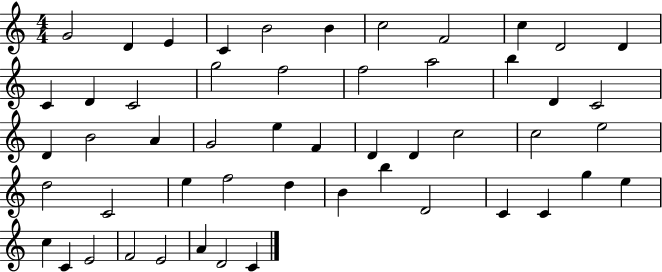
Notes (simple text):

G4/h D4/q E4/q C4/q B4/h B4/q C5/h F4/h C5/q D4/h D4/q C4/q D4/q C4/h G5/h F5/h F5/h A5/h B5/q D4/q C4/h D4/q B4/h A4/q G4/h E5/q F4/q D4/q D4/q C5/h C5/h E5/h D5/h C4/h E5/q F5/h D5/q B4/q B5/q D4/h C4/q C4/q G5/q E5/q C5/q C4/q E4/h F4/h E4/h A4/q D4/h C4/q